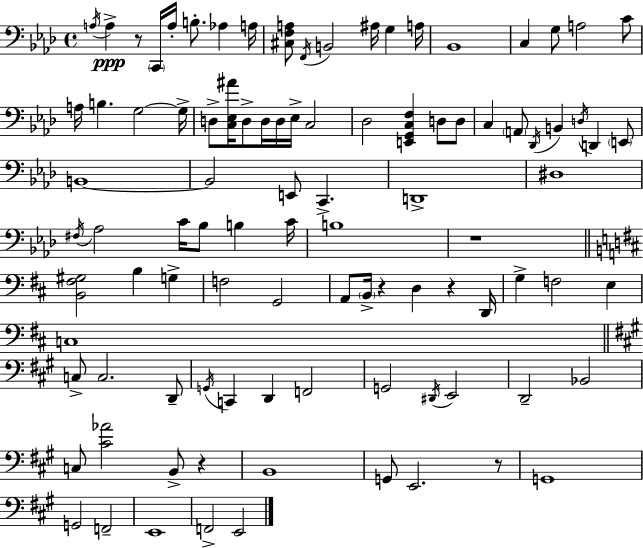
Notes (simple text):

{A3/s} A3/q R/e C2/s A3/s B3/e. Ab3/q A3/s [C#3,F3,A3]/e {F2/s} B2/h A#3/s G3/q A3/s Bb2/w C3/q G3/e A3/h C4/e A3/s B3/q. G3/h G3/s D3/e [C3,Eb3,A#4]/s D3/e D3/s D3/s Eb3/s C3/h Db3/h [E2,G2,C3,F3]/q D3/e D3/e C3/q A2/e {Db2/s} B2/q {D3/s} D2/q E2/e B2/w B2/h E2/e C2/q. D2/w D#3/w {F#3/s} Ab3/h C4/s Bb3/e B3/q C4/s B3/w R/w [B2,F#3,G#3]/h B3/q G3/q F3/h G2/h A2/e B2/s R/q D3/q R/q D2/s G3/q F3/h E3/q C3/w C3/e C3/h. D2/e {G2/s} C2/q D2/q F2/h G2/h {D#2/s} E2/h D2/h Bb2/h C3/e [C#4,Ab4]/h B2/e R/q B2/w G2/e E2/h. R/e G2/w G2/h F2/h E2/w F2/h E2/h